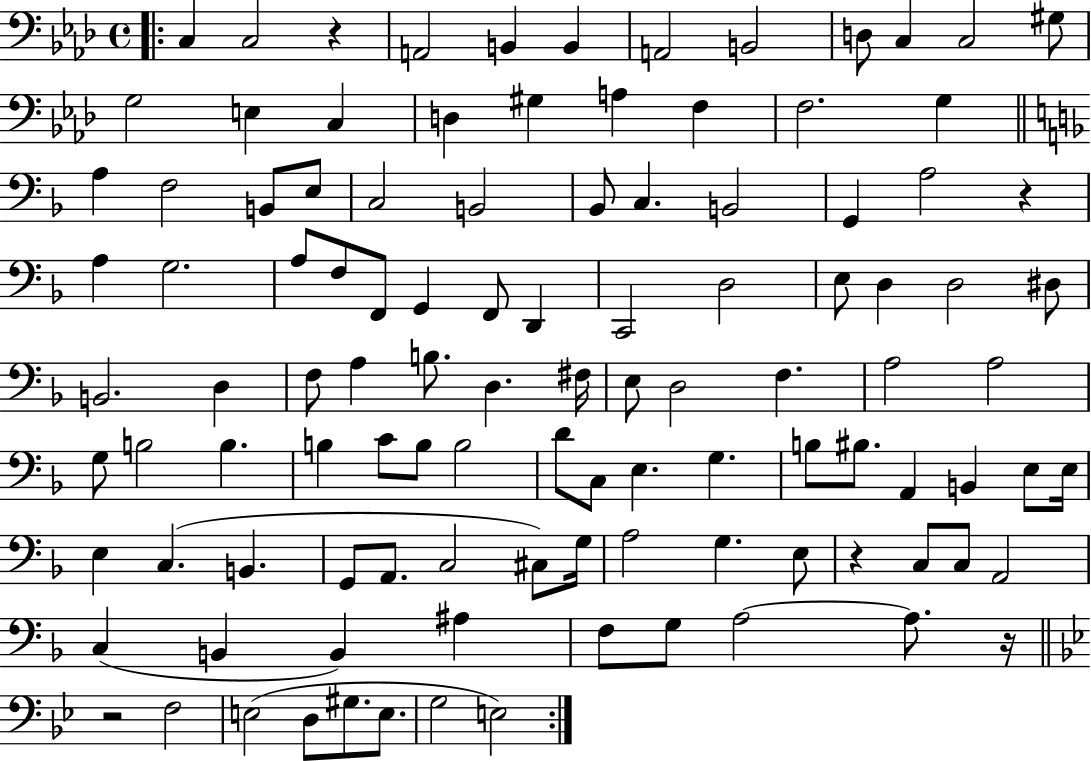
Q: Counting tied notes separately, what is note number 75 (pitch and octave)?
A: E3